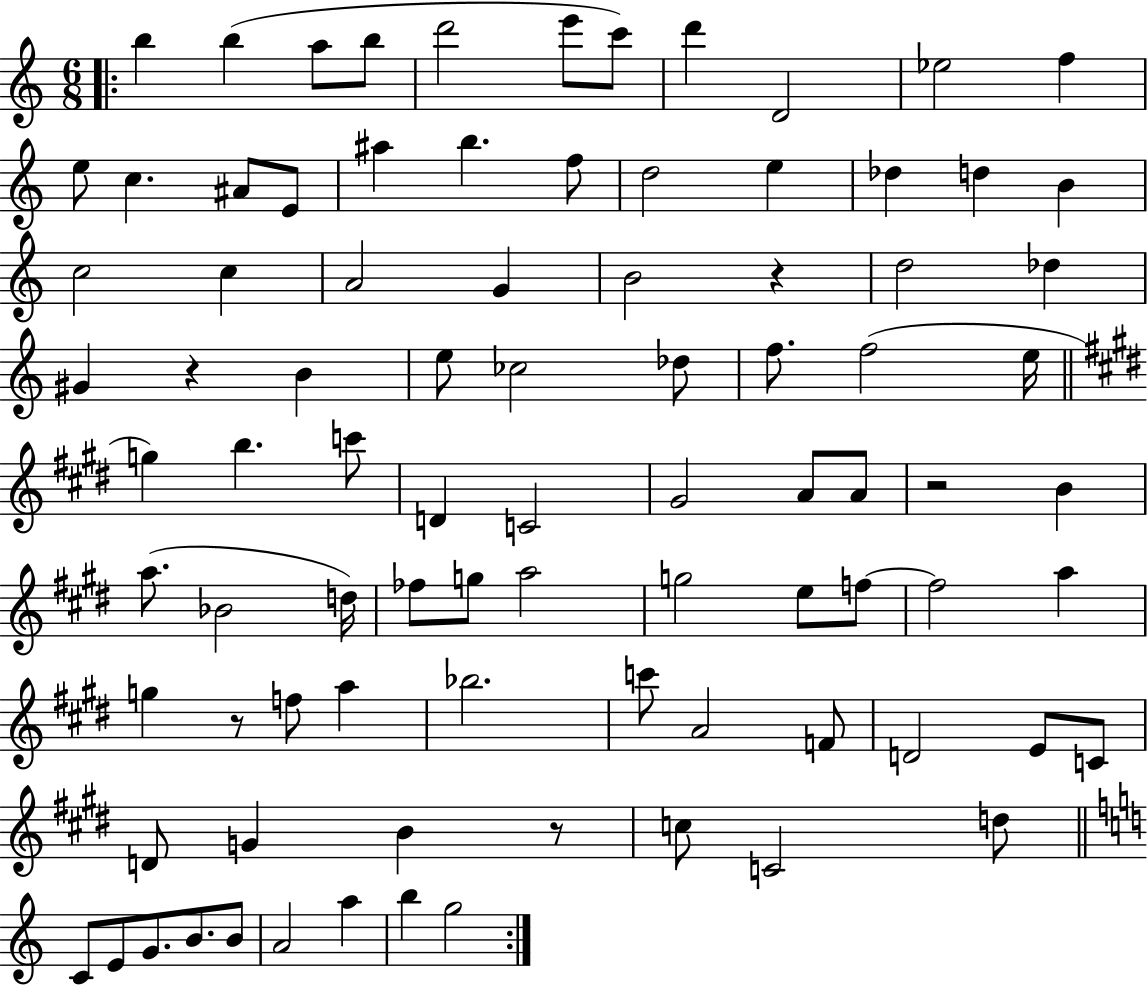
X:1
T:
M:6/8
L:1/8
K:C
|: b2 (b2 a b | d'4 e' c') | d'2 D4 | _e4 f2 |
e c3 ^A E | ^a2 b3 f | d4 e2 | _d2 =d2 B2 |
c4 c2 | A4 G2 | B4 z2 | d4 _d2 |
^G2 z2 B2 | e _c4 _d | f3/2 (f4 e/2 ||
K:E
=g2) b3 =c' | =D2 =C4 | G4 A A | z4 B2 |
(a3/2 _B4 =d/2) | _f =g a4 | =g4 e =f- | =f4 a2 |
=g2 z =f a2 | _b6 | =c' A4 =F | =D4 E =C |
=D =G2 B2 z | =c =C4 =d ||
K:C
C E G3/2 B3/2 B | A4 a2 | b2 g4 :|